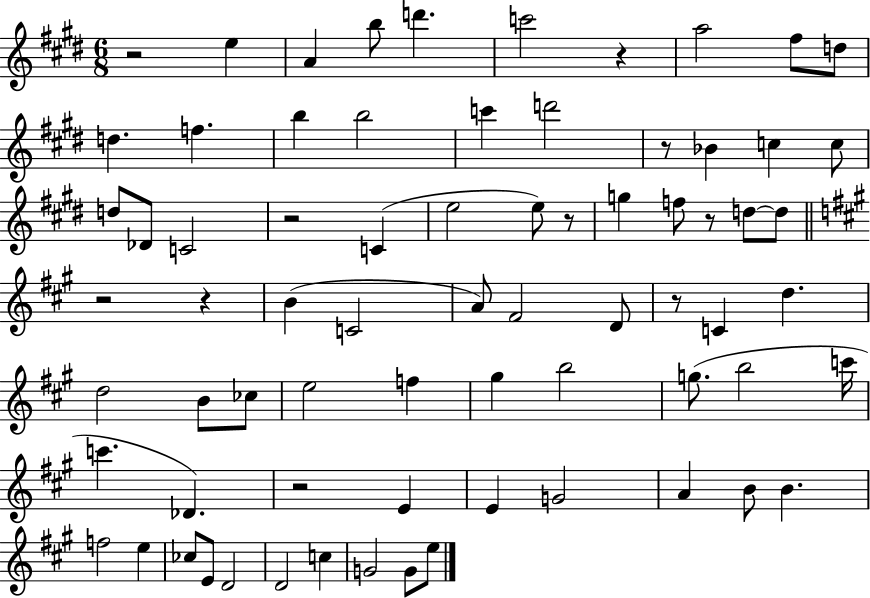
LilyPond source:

{
  \clef treble
  \numericTimeSignature
  \time 6/8
  \key e \major
  r2 e''4 | a'4 b''8 d'''4. | c'''2 r4 | a''2 fis''8 d''8 | \break d''4. f''4. | b''4 b''2 | c'''4 d'''2 | r8 bes'4 c''4 c''8 | \break d''8 des'8 c'2 | r2 c'4( | e''2 e''8) r8 | g''4 f''8 r8 d''8~ d''8 | \break \bar "||" \break \key a \major r2 r4 | b'4( c'2 | a'8) fis'2 d'8 | r8 c'4 d''4. | \break d''2 b'8 ces''8 | e''2 f''4 | gis''4 b''2 | g''8.( b''2 c'''16 | \break c'''4. des'4.) | r2 e'4 | e'4 g'2 | a'4 b'8 b'4. | \break f''2 e''4 | ces''8 e'8 d'2 | d'2 c''4 | g'2 g'8 e''8 | \break \bar "|."
}